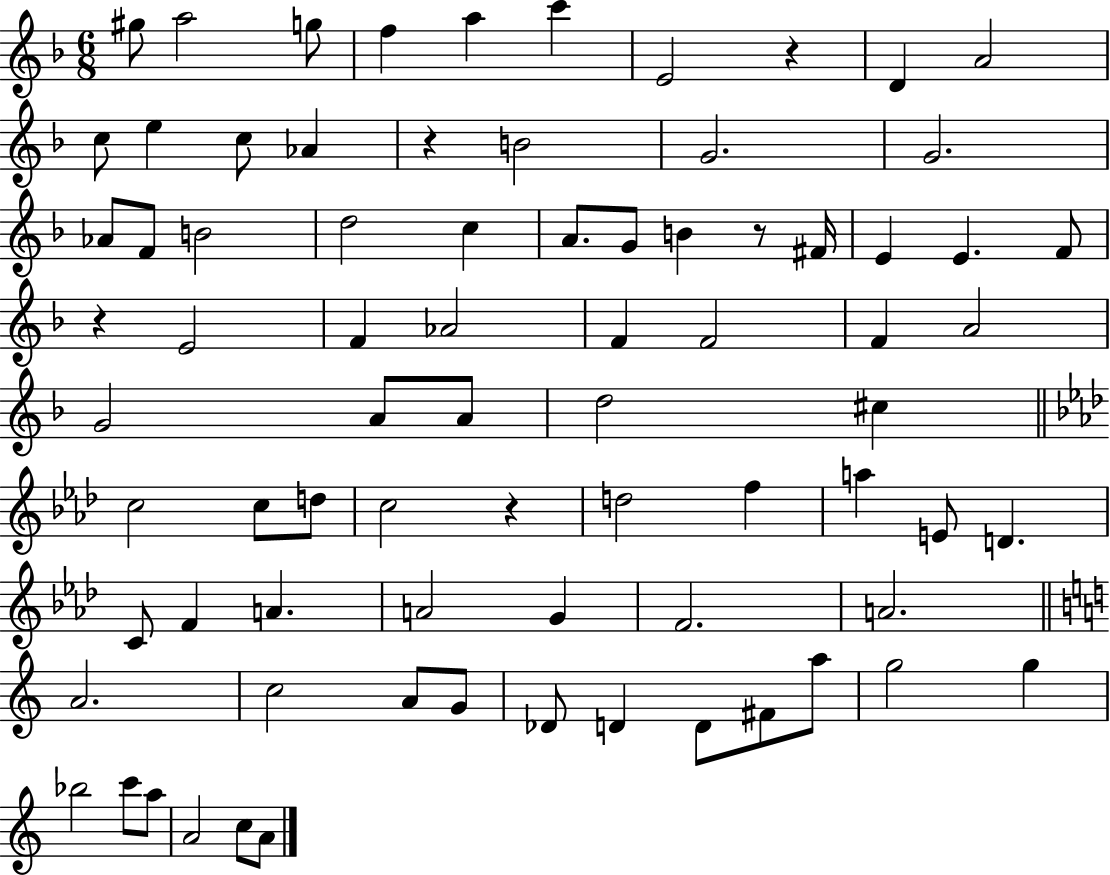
{
  \clef treble
  \numericTimeSignature
  \time 6/8
  \key f \major
  gis''8 a''2 g''8 | f''4 a''4 c'''4 | e'2 r4 | d'4 a'2 | \break c''8 e''4 c''8 aes'4 | r4 b'2 | g'2. | g'2. | \break aes'8 f'8 b'2 | d''2 c''4 | a'8. g'8 b'4 r8 fis'16 | e'4 e'4. f'8 | \break r4 e'2 | f'4 aes'2 | f'4 f'2 | f'4 a'2 | \break g'2 a'8 a'8 | d''2 cis''4 | \bar "||" \break \key aes \major c''2 c''8 d''8 | c''2 r4 | d''2 f''4 | a''4 e'8 d'4. | \break c'8 f'4 a'4. | a'2 g'4 | f'2. | a'2. | \break \bar "||" \break \key a \minor a'2. | c''2 a'8 g'8 | des'8 d'4 d'8 fis'8 a''8 | g''2 g''4 | \break bes''2 c'''8 a''8 | a'2 c''8 a'8 | \bar "|."
}